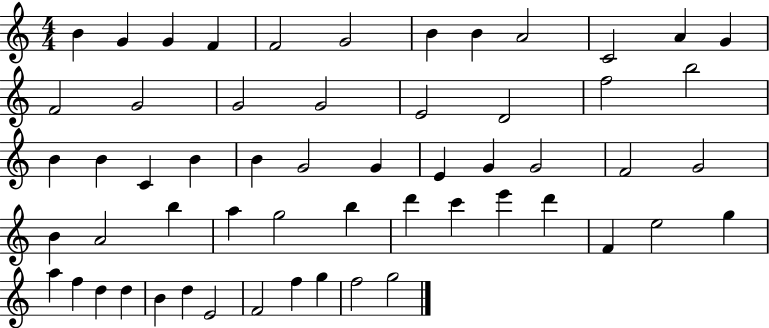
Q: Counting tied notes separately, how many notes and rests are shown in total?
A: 57